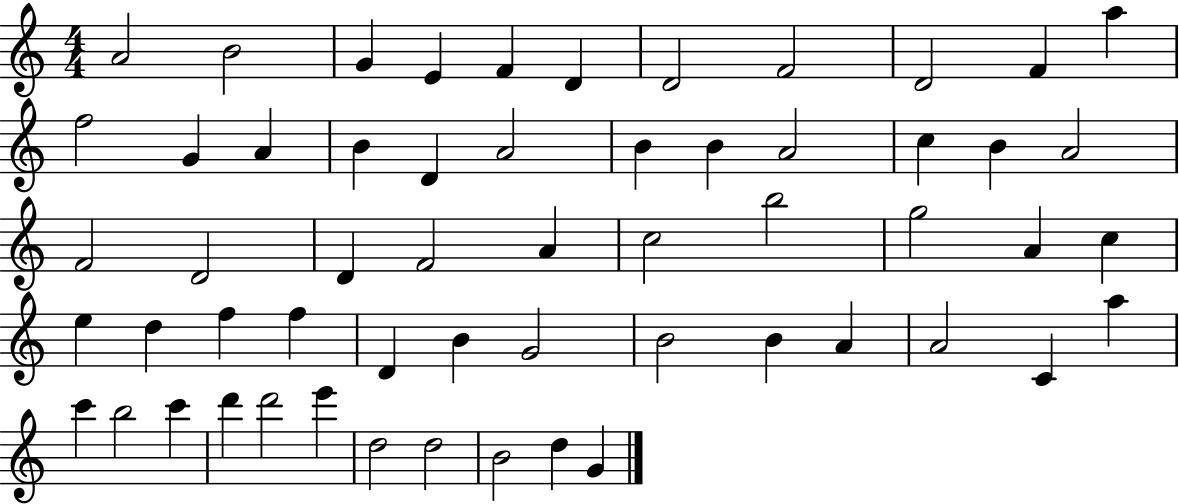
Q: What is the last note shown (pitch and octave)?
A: G4